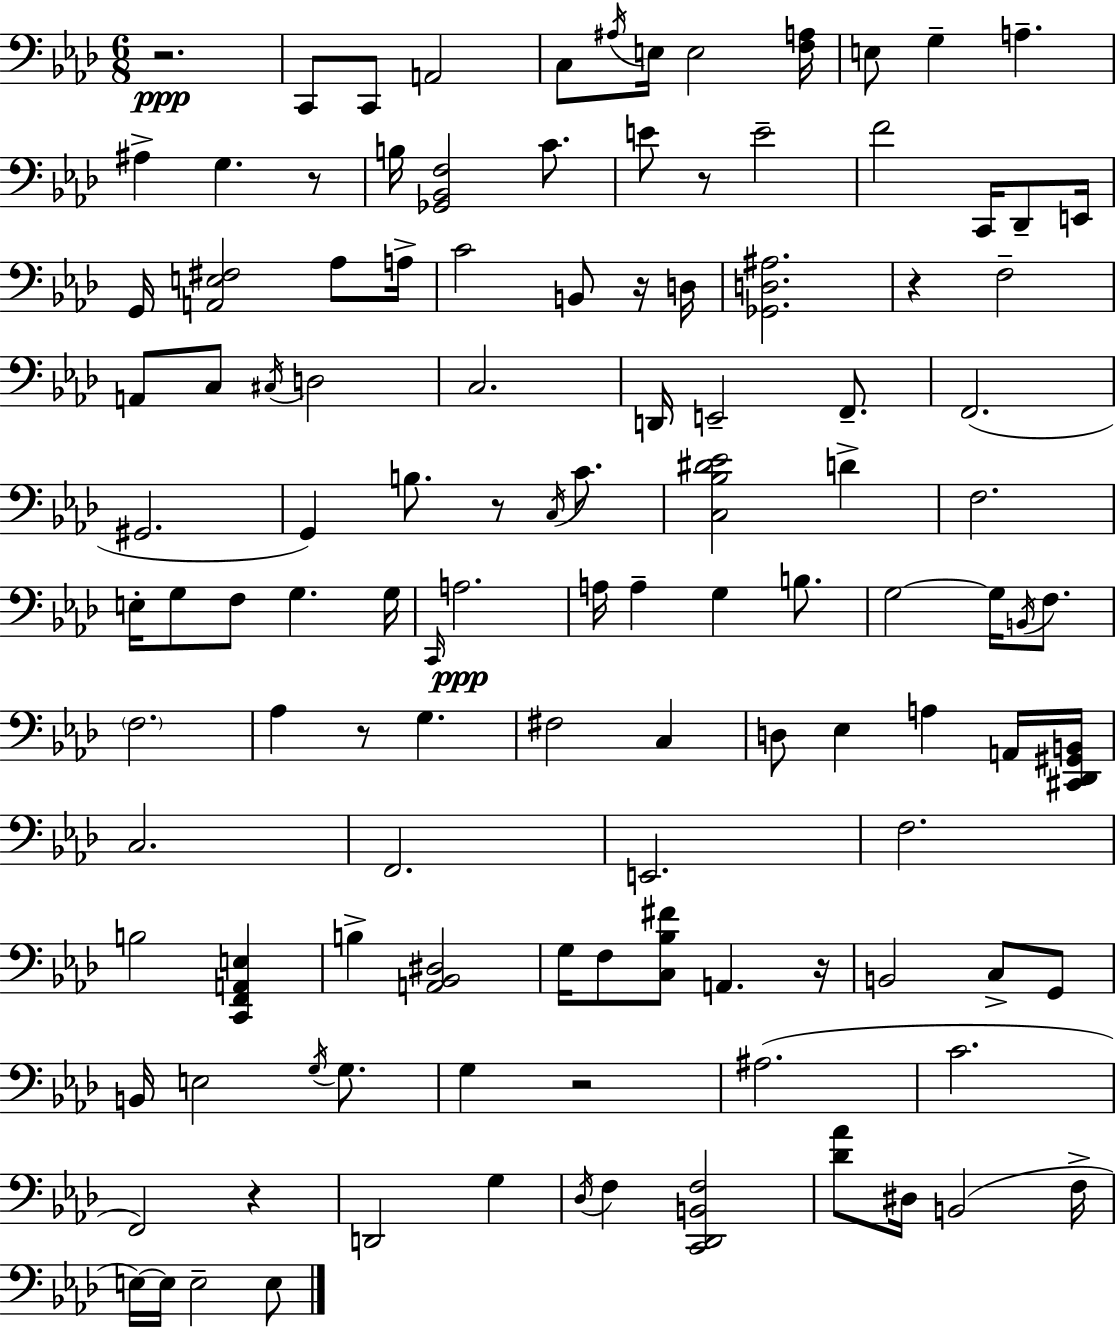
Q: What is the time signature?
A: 6/8